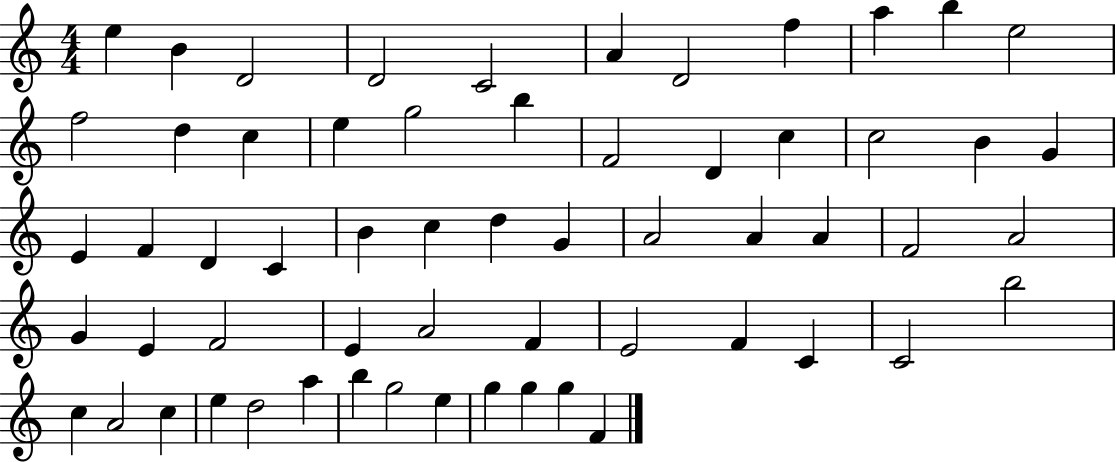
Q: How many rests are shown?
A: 0